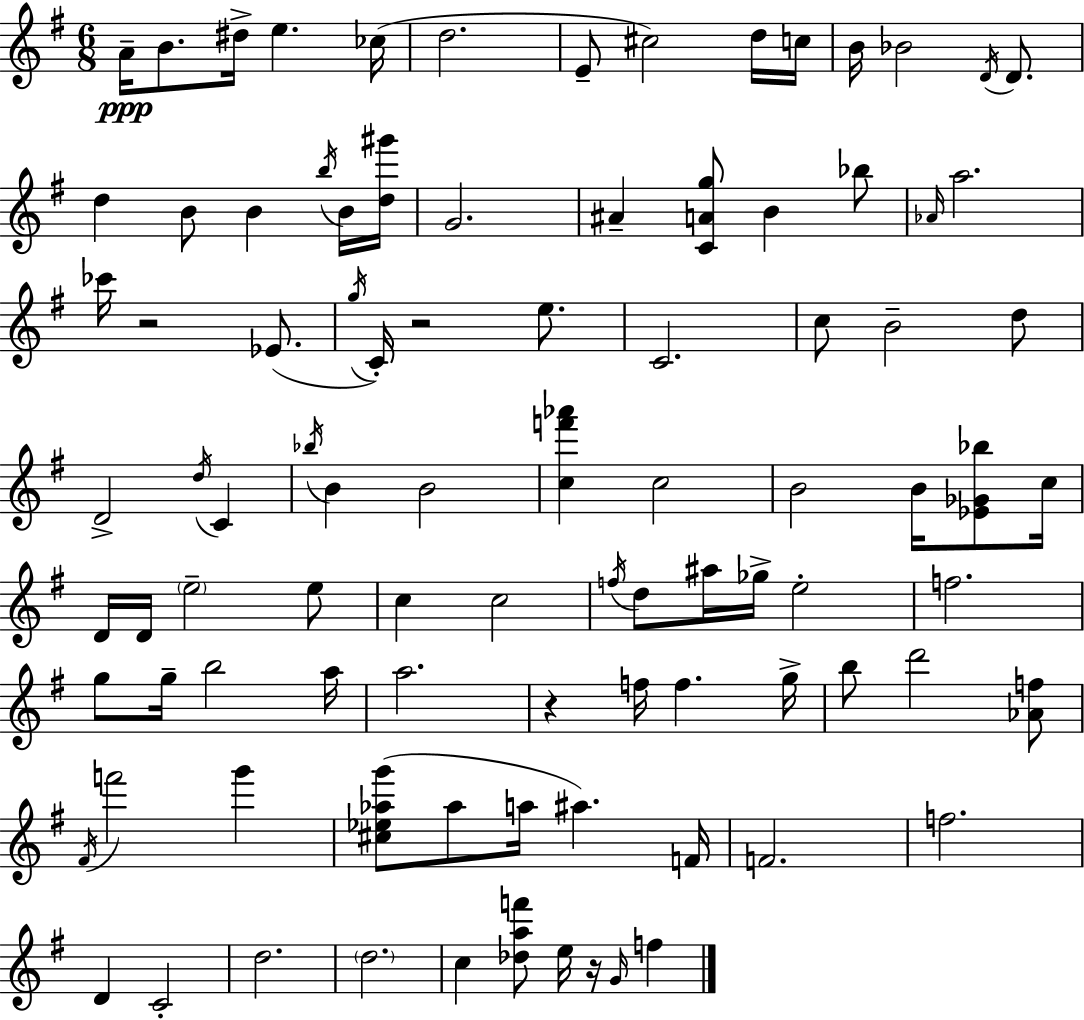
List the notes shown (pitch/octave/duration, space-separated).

A4/s B4/e. D#5/s E5/q. Cb5/s D5/h. E4/e C#5/h D5/s C5/s B4/s Bb4/h {D4/s} D4/e. D5/q B4/e B4/q {B5/s} B4/s [D5,G#6]/s G4/h. A#4/q [C4,A4,G5]/e B4/q Bb5/e {Ab4/s} A5/h. Cb6/s R/h Eb4/e. {G5/s} C4/s R/h E5/e. C4/h. C5/e B4/h D5/e D4/h {D5/s} C4/q {Bb5/s} B4/q B4/h [C5,F6,Ab6]/q C5/h B4/h B4/s [Eb4,Gb4,Bb5]/e C5/s D4/s D4/s E5/h E5/e C5/q C5/h {F5/s} D5/e A#5/s Gb5/s E5/h F5/h. G5/e G5/s B5/h A5/s A5/h. R/q F5/s F5/q. G5/s B5/e D6/h [Ab4,F5]/e {F#4/s} F6/h G6/q [C#5,Eb5,Ab5,G6]/e Ab5/e A5/s A#5/q. F4/s F4/h. F5/h. D4/q C4/h D5/h. D5/h. C5/q [Db5,A5,F6]/e E5/s R/s {G4/s} F5/q